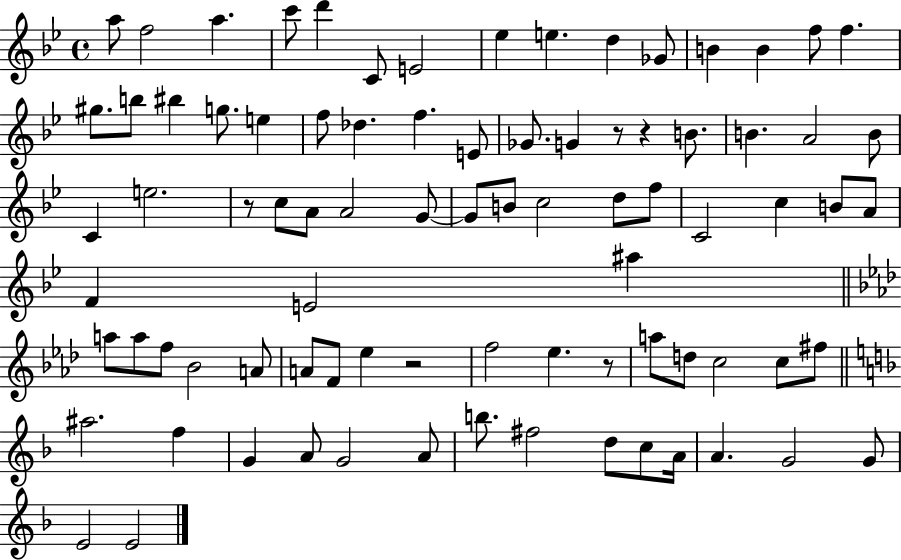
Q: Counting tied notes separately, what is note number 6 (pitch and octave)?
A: C4